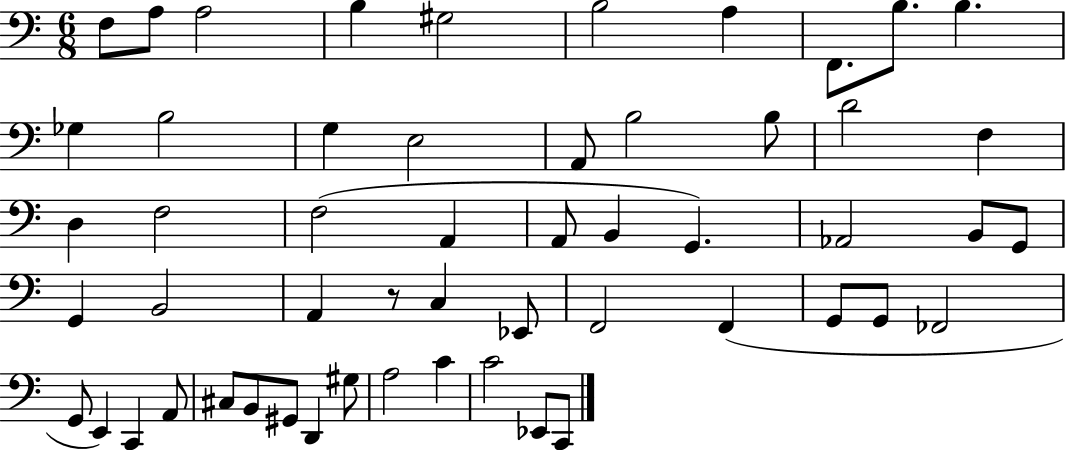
{
  \clef bass
  \numericTimeSignature
  \time 6/8
  \key c \major
  f8 a8 a2 | b4 gis2 | b2 a4 | f,8. b8. b4. | \break ges4 b2 | g4 e2 | a,8 b2 b8 | d'2 f4 | \break d4 f2 | f2( a,4 | a,8 b,4 g,4.) | aes,2 b,8 g,8 | \break g,4 b,2 | a,4 r8 c4 ees,8 | f,2 f,4( | g,8 g,8 fes,2 | \break g,8 e,4) c,4 a,8 | cis8 b,8 gis,8 d,4 gis8 | a2 c'4 | c'2 ees,8 c,8 | \break \bar "|."
}